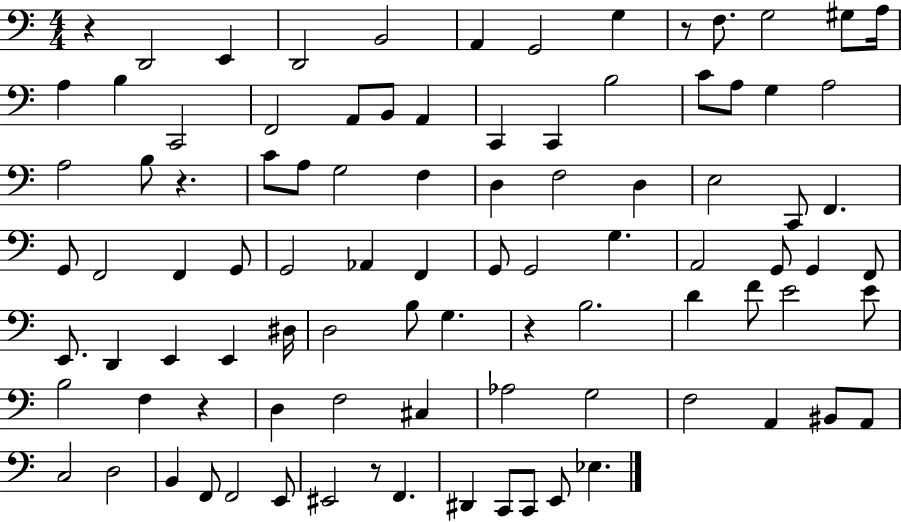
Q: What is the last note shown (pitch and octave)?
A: Eb3